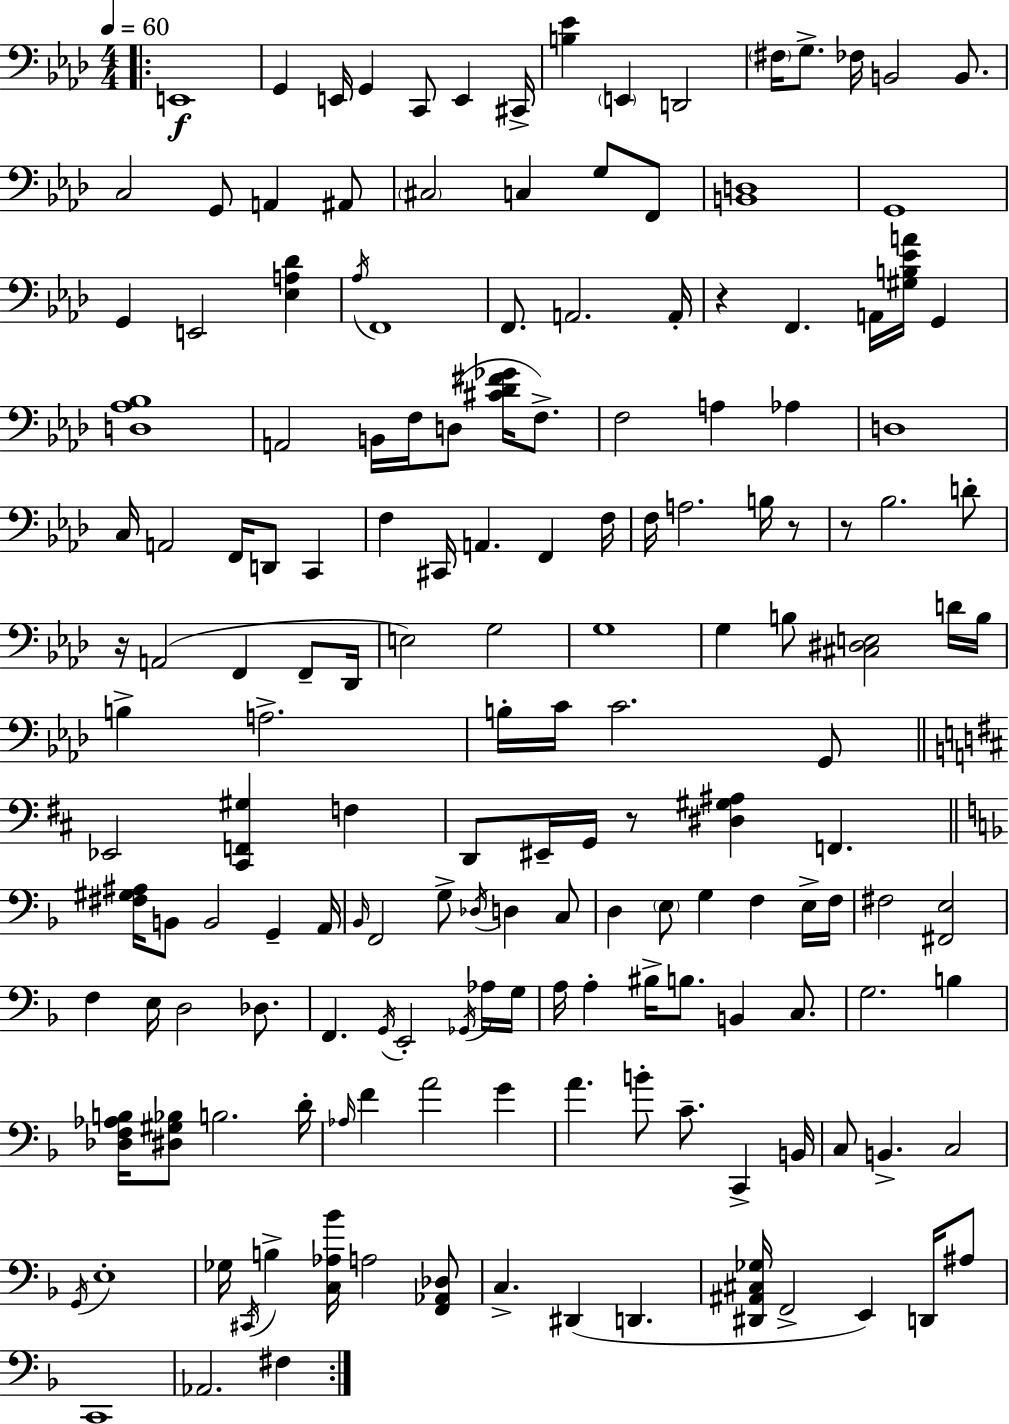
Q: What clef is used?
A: bass